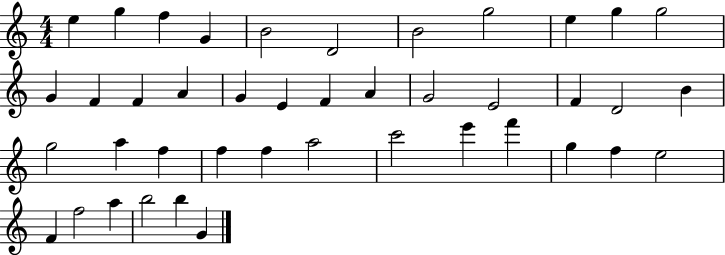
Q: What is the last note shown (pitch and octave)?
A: G4